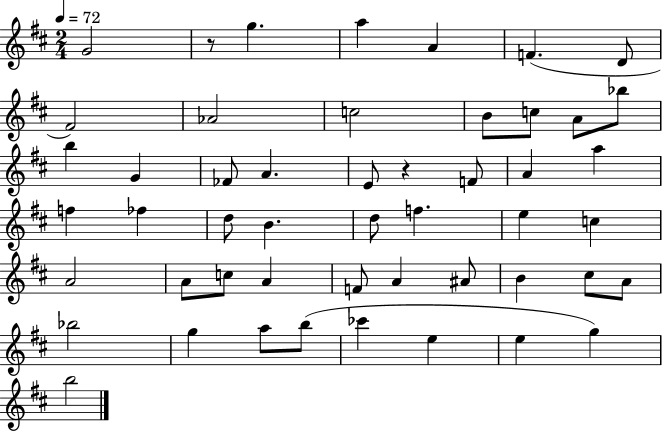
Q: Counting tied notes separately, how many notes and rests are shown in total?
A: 50